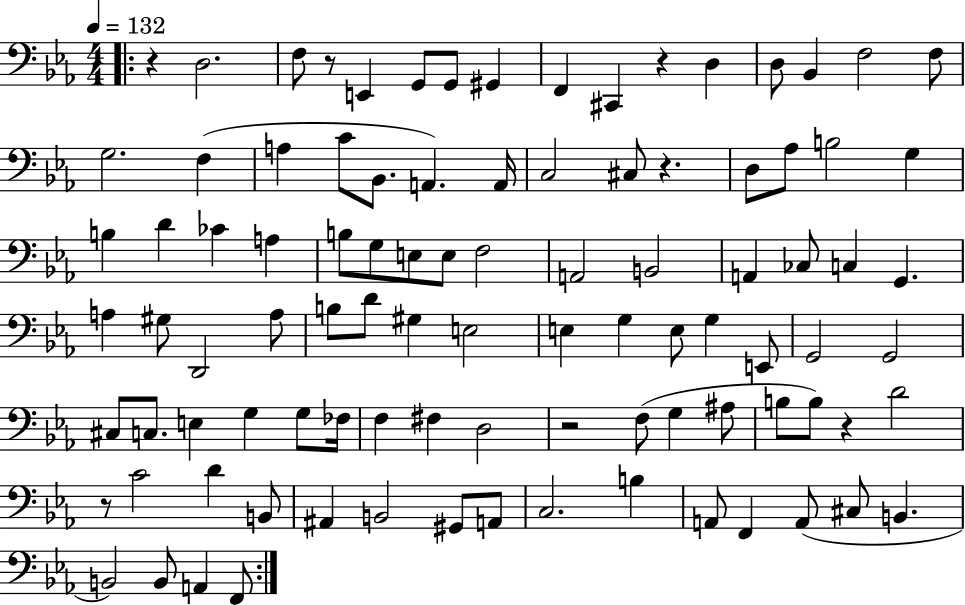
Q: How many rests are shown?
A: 7